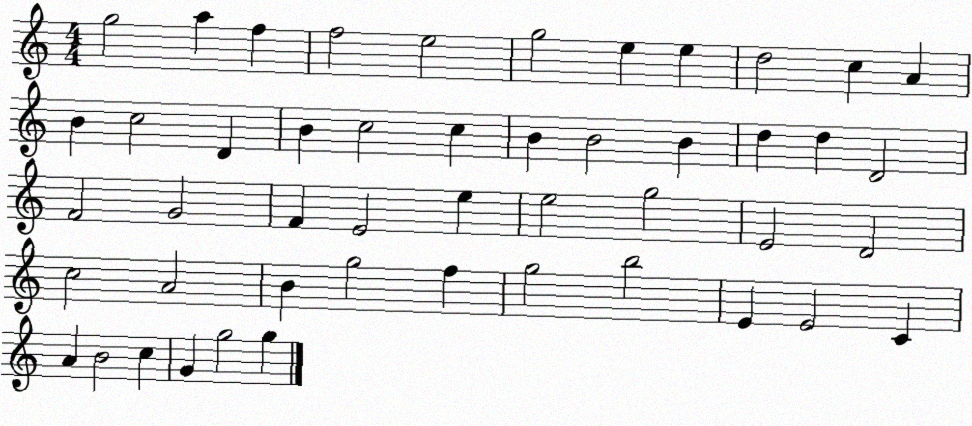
X:1
T:
M:4/4
L:1/8
K:C
g4 a2 f2 | f4 e4 | g4 e2 e2 | d4 c2 A2 |
B2 c4 D2 | B2 c4 c2 | B2 B4 B2 | d2 d2 D4 |
F4 G4 | F2 E4 e2 | e4 g4 | E4 D4 |
c4 A4 | B2 g4 f2 | g4 b4 | E2 E4 C2 |
A2 B4 c2 | G2 g4 g2 |]